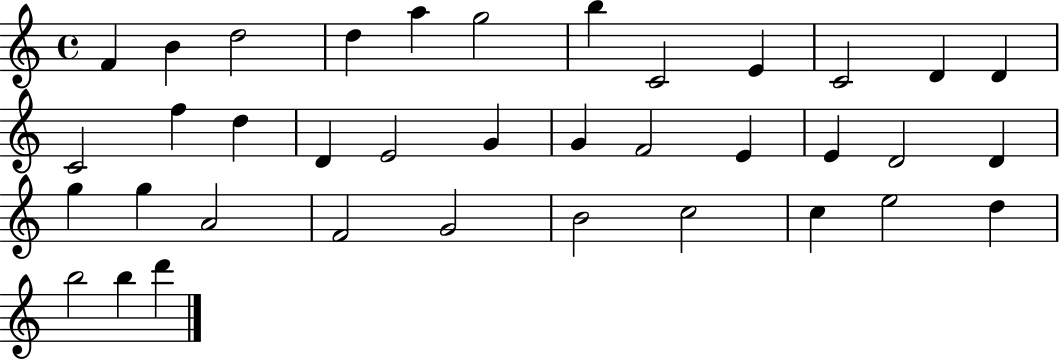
X:1
T:
M:C
L:1/8
K:C
F2 B2 d4 | d2 a2 g4 | b2 C4 E2 | C4 D2 D2 |
C4 f2 d2 | D2 E4 G2 | G2 F4 E2 | E2 D4 D2 |
g2 g2 A4 | F4 G4 | B4 c4 | c2 e4 d2 |
b4 b2 d'2 |]